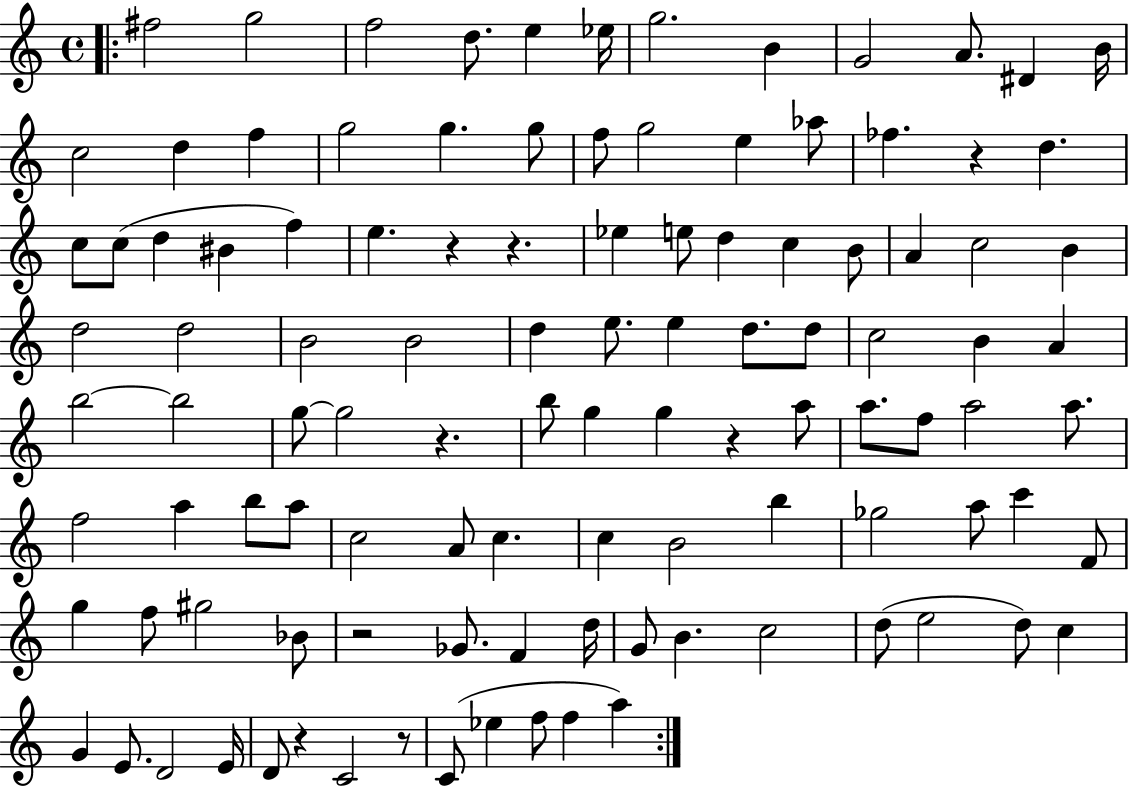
{
  \clef treble
  \time 4/4
  \defaultTimeSignature
  \key c \major
  \repeat volta 2 { \bar ".|:" fis''2 g''2 | f''2 d''8. e''4 ees''16 | g''2. b'4 | g'2 a'8. dis'4 b'16 | \break c''2 d''4 f''4 | g''2 g''4. g''8 | f''8 g''2 e''4 aes''8 | fes''4. r4 d''4. | \break c''8 c''8( d''4 bis'4 f''4) | e''4. r4 r4. | ees''4 e''8 d''4 c''4 b'8 | a'4 c''2 b'4 | \break d''2 d''2 | b'2 b'2 | d''4 e''8. e''4 d''8. d''8 | c''2 b'4 a'4 | \break b''2~ b''2 | g''8~ g''2 r4. | b''8 g''4 g''4 r4 a''8 | a''8. f''8 a''2 a''8. | \break f''2 a''4 b''8 a''8 | c''2 a'8 c''4. | c''4 b'2 b''4 | ges''2 a''8 c'''4 f'8 | \break g''4 f''8 gis''2 bes'8 | r2 ges'8. f'4 d''16 | g'8 b'4. c''2 | d''8( e''2 d''8) c''4 | \break g'4 e'8. d'2 e'16 | d'8 r4 c'2 r8 | c'8( ees''4 f''8 f''4 a''4) | }
}